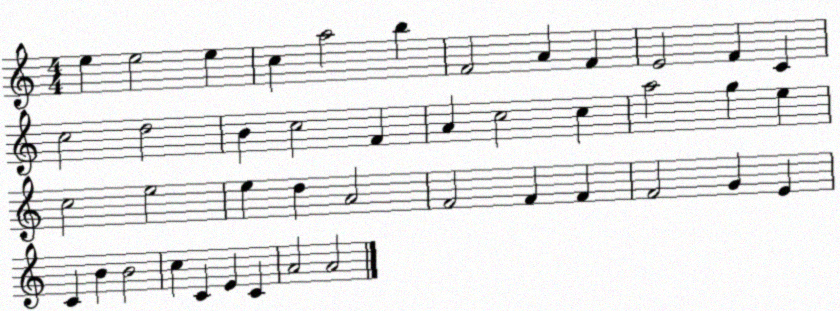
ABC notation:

X:1
T:
M:4/4
L:1/8
K:C
e2 e4 e2 | c2 a4 b2 | F4 A2 F2 | E4 F2 C2 |
c4 d4 | B2 c4 F2 | A2 c4 c2 | a4 g2 e2 |
c4 e4 | e2 d2 A4 | F4 F2 F2 | F4 G2 E2 |
C2 B2 B4 | c2 C2 E2 C2 | A4 A4 |]